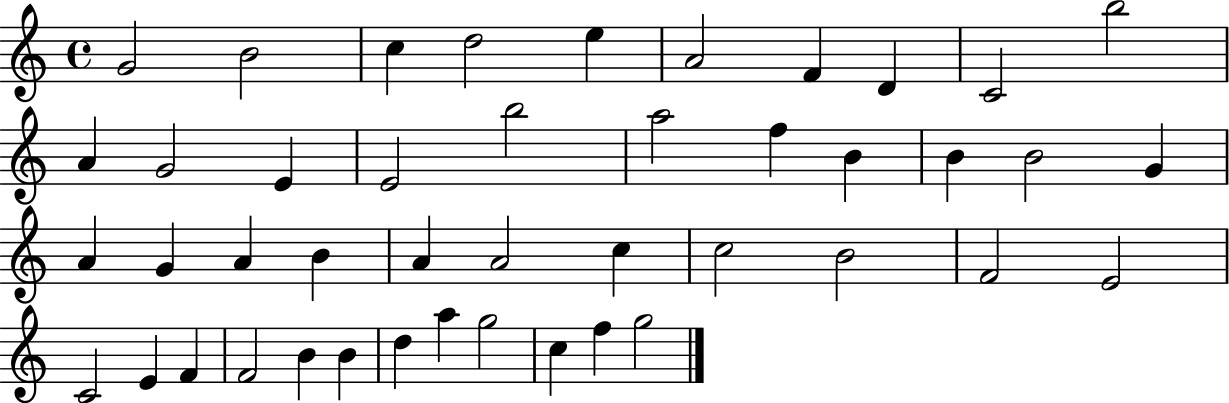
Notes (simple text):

G4/h B4/h C5/q D5/h E5/q A4/h F4/q D4/q C4/h B5/h A4/q G4/h E4/q E4/h B5/h A5/h F5/q B4/q B4/q B4/h G4/q A4/q G4/q A4/q B4/q A4/q A4/h C5/q C5/h B4/h F4/h E4/h C4/h E4/q F4/q F4/h B4/q B4/q D5/q A5/q G5/h C5/q F5/q G5/h